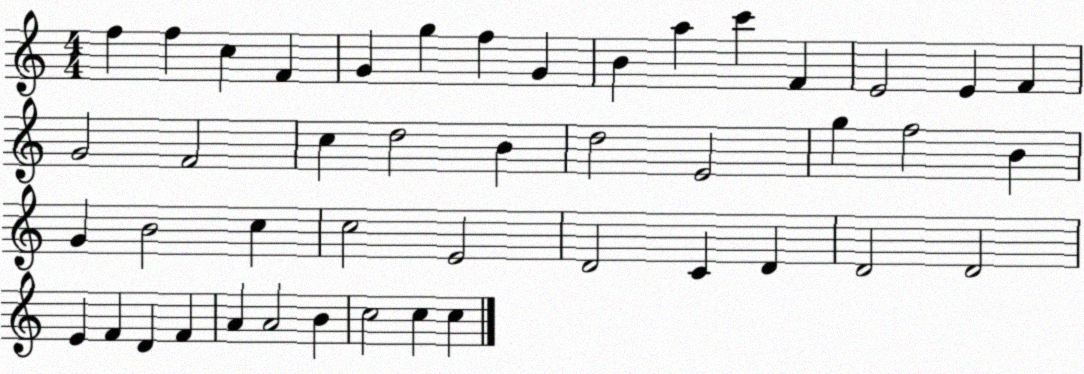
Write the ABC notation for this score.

X:1
T:
M:4/4
L:1/8
K:C
f2 f2 c2 F2 | G2 g2 f2 G2 | B2 a2 c'2 F2 | E4 E2 F2 |
G4 F4 | c2 d4 B2 | d4 E4 | g2 f4 B2 |
G2 B4 c2 | c4 E4 | D4 C2 D2 | D4 D4 |
E2 F2 D2 F2 | A2 A4 B2 | c4 c2 c2 |]